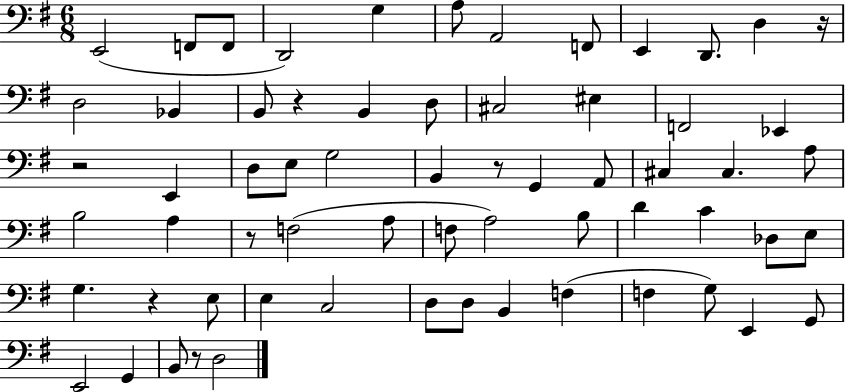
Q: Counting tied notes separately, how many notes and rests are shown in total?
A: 64